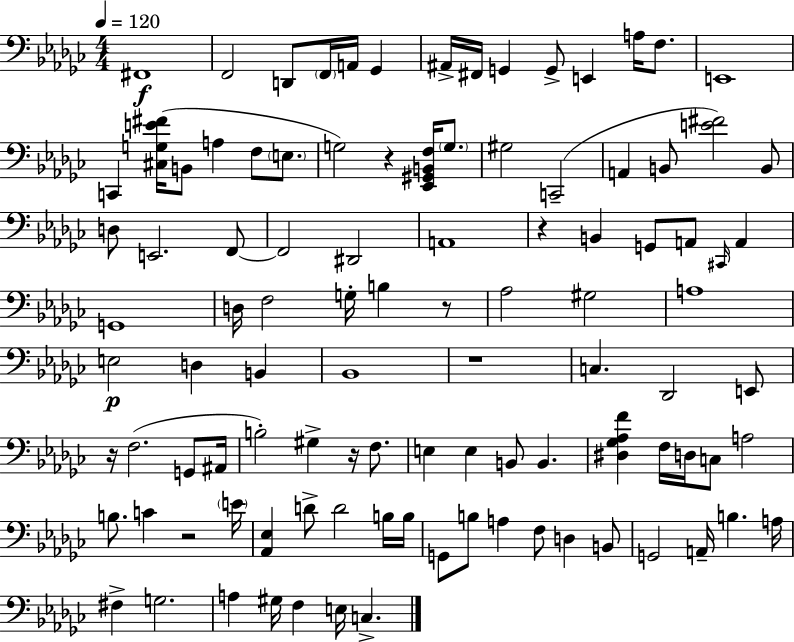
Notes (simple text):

F#2/w F2/h D2/e F2/s A2/s Gb2/q A#2/s F#2/s G2/q G2/e E2/q A3/s F3/e. E2/w C2/q [C#3,G3,E4,F#4]/s B2/e A3/q F3/e E3/e. G3/h R/q [Eb2,G#2,B2,F3]/s G3/e. G#3/h C2/h A2/q B2/e [E4,F#4]/h B2/e D3/e E2/h. F2/e F2/h D#2/h A2/w R/q B2/q G2/e A2/e {C#2/s} A2/q G2/w D3/s F3/h G3/s B3/q R/e Ab3/h G#3/h A3/w E3/h D3/q B2/q Bb2/w R/w C3/q. Db2/h E2/e R/s F3/h. G2/e A#2/s B3/h G#3/q R/s F3/e. E3/q E3/q B2/e B2/q. [D#3,Gb3,Ab3,F4]/q F3/s D3/s C3/e A3/h B3/e. C4/q R/h E4/s [Ab2,Eb3]/q D4/e D4/h B3/s B3/s G2/e B3/e A3/q F3/e D3/q B2/e G2/h A2/s B3/q. A3/s F#3/q G3/h. A3/q G#3/s F3/q E3/s C3/q.